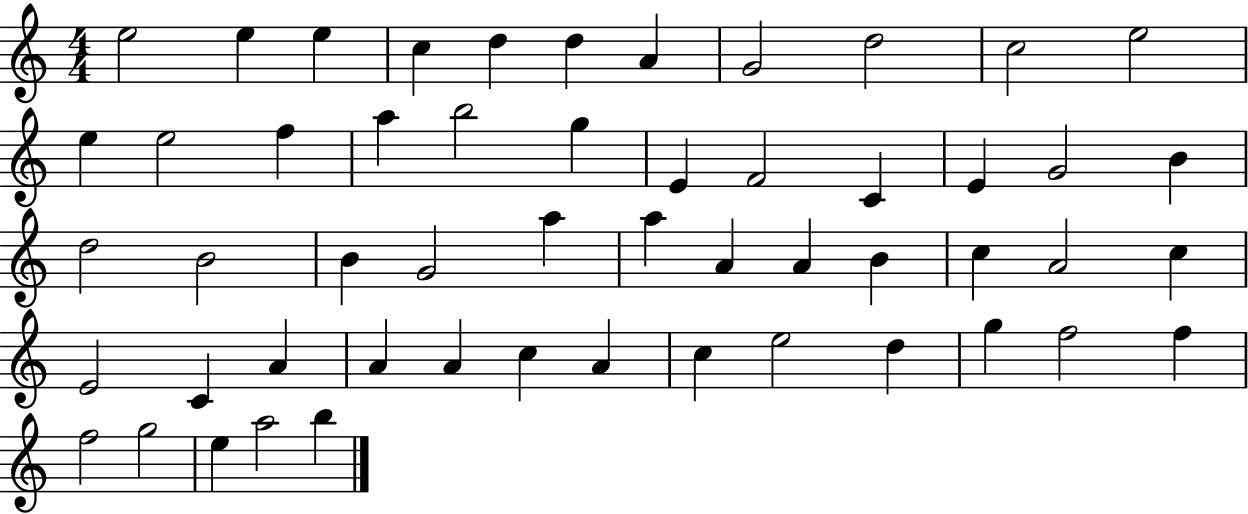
E5/h E5/q E5/q C5/q D5/q D5/q A4/q G4/h D5/h C5/h E5/h E5/q E5/h F5/q A5/q B5/h G5/q E4/q F4/h C4/q E4/q G4/h B4/q D5/h B4/h B4/q G4/h A5/q A5/q A4/q A4/q B4/q C5/q A4/h C5/q E4/h C4/q A4/q A4/q A4/q C5/q A4/q C5/q E5/h D5/q G5/q F5/h F5/q F5/h G5/h E5/q A5/h B5/q